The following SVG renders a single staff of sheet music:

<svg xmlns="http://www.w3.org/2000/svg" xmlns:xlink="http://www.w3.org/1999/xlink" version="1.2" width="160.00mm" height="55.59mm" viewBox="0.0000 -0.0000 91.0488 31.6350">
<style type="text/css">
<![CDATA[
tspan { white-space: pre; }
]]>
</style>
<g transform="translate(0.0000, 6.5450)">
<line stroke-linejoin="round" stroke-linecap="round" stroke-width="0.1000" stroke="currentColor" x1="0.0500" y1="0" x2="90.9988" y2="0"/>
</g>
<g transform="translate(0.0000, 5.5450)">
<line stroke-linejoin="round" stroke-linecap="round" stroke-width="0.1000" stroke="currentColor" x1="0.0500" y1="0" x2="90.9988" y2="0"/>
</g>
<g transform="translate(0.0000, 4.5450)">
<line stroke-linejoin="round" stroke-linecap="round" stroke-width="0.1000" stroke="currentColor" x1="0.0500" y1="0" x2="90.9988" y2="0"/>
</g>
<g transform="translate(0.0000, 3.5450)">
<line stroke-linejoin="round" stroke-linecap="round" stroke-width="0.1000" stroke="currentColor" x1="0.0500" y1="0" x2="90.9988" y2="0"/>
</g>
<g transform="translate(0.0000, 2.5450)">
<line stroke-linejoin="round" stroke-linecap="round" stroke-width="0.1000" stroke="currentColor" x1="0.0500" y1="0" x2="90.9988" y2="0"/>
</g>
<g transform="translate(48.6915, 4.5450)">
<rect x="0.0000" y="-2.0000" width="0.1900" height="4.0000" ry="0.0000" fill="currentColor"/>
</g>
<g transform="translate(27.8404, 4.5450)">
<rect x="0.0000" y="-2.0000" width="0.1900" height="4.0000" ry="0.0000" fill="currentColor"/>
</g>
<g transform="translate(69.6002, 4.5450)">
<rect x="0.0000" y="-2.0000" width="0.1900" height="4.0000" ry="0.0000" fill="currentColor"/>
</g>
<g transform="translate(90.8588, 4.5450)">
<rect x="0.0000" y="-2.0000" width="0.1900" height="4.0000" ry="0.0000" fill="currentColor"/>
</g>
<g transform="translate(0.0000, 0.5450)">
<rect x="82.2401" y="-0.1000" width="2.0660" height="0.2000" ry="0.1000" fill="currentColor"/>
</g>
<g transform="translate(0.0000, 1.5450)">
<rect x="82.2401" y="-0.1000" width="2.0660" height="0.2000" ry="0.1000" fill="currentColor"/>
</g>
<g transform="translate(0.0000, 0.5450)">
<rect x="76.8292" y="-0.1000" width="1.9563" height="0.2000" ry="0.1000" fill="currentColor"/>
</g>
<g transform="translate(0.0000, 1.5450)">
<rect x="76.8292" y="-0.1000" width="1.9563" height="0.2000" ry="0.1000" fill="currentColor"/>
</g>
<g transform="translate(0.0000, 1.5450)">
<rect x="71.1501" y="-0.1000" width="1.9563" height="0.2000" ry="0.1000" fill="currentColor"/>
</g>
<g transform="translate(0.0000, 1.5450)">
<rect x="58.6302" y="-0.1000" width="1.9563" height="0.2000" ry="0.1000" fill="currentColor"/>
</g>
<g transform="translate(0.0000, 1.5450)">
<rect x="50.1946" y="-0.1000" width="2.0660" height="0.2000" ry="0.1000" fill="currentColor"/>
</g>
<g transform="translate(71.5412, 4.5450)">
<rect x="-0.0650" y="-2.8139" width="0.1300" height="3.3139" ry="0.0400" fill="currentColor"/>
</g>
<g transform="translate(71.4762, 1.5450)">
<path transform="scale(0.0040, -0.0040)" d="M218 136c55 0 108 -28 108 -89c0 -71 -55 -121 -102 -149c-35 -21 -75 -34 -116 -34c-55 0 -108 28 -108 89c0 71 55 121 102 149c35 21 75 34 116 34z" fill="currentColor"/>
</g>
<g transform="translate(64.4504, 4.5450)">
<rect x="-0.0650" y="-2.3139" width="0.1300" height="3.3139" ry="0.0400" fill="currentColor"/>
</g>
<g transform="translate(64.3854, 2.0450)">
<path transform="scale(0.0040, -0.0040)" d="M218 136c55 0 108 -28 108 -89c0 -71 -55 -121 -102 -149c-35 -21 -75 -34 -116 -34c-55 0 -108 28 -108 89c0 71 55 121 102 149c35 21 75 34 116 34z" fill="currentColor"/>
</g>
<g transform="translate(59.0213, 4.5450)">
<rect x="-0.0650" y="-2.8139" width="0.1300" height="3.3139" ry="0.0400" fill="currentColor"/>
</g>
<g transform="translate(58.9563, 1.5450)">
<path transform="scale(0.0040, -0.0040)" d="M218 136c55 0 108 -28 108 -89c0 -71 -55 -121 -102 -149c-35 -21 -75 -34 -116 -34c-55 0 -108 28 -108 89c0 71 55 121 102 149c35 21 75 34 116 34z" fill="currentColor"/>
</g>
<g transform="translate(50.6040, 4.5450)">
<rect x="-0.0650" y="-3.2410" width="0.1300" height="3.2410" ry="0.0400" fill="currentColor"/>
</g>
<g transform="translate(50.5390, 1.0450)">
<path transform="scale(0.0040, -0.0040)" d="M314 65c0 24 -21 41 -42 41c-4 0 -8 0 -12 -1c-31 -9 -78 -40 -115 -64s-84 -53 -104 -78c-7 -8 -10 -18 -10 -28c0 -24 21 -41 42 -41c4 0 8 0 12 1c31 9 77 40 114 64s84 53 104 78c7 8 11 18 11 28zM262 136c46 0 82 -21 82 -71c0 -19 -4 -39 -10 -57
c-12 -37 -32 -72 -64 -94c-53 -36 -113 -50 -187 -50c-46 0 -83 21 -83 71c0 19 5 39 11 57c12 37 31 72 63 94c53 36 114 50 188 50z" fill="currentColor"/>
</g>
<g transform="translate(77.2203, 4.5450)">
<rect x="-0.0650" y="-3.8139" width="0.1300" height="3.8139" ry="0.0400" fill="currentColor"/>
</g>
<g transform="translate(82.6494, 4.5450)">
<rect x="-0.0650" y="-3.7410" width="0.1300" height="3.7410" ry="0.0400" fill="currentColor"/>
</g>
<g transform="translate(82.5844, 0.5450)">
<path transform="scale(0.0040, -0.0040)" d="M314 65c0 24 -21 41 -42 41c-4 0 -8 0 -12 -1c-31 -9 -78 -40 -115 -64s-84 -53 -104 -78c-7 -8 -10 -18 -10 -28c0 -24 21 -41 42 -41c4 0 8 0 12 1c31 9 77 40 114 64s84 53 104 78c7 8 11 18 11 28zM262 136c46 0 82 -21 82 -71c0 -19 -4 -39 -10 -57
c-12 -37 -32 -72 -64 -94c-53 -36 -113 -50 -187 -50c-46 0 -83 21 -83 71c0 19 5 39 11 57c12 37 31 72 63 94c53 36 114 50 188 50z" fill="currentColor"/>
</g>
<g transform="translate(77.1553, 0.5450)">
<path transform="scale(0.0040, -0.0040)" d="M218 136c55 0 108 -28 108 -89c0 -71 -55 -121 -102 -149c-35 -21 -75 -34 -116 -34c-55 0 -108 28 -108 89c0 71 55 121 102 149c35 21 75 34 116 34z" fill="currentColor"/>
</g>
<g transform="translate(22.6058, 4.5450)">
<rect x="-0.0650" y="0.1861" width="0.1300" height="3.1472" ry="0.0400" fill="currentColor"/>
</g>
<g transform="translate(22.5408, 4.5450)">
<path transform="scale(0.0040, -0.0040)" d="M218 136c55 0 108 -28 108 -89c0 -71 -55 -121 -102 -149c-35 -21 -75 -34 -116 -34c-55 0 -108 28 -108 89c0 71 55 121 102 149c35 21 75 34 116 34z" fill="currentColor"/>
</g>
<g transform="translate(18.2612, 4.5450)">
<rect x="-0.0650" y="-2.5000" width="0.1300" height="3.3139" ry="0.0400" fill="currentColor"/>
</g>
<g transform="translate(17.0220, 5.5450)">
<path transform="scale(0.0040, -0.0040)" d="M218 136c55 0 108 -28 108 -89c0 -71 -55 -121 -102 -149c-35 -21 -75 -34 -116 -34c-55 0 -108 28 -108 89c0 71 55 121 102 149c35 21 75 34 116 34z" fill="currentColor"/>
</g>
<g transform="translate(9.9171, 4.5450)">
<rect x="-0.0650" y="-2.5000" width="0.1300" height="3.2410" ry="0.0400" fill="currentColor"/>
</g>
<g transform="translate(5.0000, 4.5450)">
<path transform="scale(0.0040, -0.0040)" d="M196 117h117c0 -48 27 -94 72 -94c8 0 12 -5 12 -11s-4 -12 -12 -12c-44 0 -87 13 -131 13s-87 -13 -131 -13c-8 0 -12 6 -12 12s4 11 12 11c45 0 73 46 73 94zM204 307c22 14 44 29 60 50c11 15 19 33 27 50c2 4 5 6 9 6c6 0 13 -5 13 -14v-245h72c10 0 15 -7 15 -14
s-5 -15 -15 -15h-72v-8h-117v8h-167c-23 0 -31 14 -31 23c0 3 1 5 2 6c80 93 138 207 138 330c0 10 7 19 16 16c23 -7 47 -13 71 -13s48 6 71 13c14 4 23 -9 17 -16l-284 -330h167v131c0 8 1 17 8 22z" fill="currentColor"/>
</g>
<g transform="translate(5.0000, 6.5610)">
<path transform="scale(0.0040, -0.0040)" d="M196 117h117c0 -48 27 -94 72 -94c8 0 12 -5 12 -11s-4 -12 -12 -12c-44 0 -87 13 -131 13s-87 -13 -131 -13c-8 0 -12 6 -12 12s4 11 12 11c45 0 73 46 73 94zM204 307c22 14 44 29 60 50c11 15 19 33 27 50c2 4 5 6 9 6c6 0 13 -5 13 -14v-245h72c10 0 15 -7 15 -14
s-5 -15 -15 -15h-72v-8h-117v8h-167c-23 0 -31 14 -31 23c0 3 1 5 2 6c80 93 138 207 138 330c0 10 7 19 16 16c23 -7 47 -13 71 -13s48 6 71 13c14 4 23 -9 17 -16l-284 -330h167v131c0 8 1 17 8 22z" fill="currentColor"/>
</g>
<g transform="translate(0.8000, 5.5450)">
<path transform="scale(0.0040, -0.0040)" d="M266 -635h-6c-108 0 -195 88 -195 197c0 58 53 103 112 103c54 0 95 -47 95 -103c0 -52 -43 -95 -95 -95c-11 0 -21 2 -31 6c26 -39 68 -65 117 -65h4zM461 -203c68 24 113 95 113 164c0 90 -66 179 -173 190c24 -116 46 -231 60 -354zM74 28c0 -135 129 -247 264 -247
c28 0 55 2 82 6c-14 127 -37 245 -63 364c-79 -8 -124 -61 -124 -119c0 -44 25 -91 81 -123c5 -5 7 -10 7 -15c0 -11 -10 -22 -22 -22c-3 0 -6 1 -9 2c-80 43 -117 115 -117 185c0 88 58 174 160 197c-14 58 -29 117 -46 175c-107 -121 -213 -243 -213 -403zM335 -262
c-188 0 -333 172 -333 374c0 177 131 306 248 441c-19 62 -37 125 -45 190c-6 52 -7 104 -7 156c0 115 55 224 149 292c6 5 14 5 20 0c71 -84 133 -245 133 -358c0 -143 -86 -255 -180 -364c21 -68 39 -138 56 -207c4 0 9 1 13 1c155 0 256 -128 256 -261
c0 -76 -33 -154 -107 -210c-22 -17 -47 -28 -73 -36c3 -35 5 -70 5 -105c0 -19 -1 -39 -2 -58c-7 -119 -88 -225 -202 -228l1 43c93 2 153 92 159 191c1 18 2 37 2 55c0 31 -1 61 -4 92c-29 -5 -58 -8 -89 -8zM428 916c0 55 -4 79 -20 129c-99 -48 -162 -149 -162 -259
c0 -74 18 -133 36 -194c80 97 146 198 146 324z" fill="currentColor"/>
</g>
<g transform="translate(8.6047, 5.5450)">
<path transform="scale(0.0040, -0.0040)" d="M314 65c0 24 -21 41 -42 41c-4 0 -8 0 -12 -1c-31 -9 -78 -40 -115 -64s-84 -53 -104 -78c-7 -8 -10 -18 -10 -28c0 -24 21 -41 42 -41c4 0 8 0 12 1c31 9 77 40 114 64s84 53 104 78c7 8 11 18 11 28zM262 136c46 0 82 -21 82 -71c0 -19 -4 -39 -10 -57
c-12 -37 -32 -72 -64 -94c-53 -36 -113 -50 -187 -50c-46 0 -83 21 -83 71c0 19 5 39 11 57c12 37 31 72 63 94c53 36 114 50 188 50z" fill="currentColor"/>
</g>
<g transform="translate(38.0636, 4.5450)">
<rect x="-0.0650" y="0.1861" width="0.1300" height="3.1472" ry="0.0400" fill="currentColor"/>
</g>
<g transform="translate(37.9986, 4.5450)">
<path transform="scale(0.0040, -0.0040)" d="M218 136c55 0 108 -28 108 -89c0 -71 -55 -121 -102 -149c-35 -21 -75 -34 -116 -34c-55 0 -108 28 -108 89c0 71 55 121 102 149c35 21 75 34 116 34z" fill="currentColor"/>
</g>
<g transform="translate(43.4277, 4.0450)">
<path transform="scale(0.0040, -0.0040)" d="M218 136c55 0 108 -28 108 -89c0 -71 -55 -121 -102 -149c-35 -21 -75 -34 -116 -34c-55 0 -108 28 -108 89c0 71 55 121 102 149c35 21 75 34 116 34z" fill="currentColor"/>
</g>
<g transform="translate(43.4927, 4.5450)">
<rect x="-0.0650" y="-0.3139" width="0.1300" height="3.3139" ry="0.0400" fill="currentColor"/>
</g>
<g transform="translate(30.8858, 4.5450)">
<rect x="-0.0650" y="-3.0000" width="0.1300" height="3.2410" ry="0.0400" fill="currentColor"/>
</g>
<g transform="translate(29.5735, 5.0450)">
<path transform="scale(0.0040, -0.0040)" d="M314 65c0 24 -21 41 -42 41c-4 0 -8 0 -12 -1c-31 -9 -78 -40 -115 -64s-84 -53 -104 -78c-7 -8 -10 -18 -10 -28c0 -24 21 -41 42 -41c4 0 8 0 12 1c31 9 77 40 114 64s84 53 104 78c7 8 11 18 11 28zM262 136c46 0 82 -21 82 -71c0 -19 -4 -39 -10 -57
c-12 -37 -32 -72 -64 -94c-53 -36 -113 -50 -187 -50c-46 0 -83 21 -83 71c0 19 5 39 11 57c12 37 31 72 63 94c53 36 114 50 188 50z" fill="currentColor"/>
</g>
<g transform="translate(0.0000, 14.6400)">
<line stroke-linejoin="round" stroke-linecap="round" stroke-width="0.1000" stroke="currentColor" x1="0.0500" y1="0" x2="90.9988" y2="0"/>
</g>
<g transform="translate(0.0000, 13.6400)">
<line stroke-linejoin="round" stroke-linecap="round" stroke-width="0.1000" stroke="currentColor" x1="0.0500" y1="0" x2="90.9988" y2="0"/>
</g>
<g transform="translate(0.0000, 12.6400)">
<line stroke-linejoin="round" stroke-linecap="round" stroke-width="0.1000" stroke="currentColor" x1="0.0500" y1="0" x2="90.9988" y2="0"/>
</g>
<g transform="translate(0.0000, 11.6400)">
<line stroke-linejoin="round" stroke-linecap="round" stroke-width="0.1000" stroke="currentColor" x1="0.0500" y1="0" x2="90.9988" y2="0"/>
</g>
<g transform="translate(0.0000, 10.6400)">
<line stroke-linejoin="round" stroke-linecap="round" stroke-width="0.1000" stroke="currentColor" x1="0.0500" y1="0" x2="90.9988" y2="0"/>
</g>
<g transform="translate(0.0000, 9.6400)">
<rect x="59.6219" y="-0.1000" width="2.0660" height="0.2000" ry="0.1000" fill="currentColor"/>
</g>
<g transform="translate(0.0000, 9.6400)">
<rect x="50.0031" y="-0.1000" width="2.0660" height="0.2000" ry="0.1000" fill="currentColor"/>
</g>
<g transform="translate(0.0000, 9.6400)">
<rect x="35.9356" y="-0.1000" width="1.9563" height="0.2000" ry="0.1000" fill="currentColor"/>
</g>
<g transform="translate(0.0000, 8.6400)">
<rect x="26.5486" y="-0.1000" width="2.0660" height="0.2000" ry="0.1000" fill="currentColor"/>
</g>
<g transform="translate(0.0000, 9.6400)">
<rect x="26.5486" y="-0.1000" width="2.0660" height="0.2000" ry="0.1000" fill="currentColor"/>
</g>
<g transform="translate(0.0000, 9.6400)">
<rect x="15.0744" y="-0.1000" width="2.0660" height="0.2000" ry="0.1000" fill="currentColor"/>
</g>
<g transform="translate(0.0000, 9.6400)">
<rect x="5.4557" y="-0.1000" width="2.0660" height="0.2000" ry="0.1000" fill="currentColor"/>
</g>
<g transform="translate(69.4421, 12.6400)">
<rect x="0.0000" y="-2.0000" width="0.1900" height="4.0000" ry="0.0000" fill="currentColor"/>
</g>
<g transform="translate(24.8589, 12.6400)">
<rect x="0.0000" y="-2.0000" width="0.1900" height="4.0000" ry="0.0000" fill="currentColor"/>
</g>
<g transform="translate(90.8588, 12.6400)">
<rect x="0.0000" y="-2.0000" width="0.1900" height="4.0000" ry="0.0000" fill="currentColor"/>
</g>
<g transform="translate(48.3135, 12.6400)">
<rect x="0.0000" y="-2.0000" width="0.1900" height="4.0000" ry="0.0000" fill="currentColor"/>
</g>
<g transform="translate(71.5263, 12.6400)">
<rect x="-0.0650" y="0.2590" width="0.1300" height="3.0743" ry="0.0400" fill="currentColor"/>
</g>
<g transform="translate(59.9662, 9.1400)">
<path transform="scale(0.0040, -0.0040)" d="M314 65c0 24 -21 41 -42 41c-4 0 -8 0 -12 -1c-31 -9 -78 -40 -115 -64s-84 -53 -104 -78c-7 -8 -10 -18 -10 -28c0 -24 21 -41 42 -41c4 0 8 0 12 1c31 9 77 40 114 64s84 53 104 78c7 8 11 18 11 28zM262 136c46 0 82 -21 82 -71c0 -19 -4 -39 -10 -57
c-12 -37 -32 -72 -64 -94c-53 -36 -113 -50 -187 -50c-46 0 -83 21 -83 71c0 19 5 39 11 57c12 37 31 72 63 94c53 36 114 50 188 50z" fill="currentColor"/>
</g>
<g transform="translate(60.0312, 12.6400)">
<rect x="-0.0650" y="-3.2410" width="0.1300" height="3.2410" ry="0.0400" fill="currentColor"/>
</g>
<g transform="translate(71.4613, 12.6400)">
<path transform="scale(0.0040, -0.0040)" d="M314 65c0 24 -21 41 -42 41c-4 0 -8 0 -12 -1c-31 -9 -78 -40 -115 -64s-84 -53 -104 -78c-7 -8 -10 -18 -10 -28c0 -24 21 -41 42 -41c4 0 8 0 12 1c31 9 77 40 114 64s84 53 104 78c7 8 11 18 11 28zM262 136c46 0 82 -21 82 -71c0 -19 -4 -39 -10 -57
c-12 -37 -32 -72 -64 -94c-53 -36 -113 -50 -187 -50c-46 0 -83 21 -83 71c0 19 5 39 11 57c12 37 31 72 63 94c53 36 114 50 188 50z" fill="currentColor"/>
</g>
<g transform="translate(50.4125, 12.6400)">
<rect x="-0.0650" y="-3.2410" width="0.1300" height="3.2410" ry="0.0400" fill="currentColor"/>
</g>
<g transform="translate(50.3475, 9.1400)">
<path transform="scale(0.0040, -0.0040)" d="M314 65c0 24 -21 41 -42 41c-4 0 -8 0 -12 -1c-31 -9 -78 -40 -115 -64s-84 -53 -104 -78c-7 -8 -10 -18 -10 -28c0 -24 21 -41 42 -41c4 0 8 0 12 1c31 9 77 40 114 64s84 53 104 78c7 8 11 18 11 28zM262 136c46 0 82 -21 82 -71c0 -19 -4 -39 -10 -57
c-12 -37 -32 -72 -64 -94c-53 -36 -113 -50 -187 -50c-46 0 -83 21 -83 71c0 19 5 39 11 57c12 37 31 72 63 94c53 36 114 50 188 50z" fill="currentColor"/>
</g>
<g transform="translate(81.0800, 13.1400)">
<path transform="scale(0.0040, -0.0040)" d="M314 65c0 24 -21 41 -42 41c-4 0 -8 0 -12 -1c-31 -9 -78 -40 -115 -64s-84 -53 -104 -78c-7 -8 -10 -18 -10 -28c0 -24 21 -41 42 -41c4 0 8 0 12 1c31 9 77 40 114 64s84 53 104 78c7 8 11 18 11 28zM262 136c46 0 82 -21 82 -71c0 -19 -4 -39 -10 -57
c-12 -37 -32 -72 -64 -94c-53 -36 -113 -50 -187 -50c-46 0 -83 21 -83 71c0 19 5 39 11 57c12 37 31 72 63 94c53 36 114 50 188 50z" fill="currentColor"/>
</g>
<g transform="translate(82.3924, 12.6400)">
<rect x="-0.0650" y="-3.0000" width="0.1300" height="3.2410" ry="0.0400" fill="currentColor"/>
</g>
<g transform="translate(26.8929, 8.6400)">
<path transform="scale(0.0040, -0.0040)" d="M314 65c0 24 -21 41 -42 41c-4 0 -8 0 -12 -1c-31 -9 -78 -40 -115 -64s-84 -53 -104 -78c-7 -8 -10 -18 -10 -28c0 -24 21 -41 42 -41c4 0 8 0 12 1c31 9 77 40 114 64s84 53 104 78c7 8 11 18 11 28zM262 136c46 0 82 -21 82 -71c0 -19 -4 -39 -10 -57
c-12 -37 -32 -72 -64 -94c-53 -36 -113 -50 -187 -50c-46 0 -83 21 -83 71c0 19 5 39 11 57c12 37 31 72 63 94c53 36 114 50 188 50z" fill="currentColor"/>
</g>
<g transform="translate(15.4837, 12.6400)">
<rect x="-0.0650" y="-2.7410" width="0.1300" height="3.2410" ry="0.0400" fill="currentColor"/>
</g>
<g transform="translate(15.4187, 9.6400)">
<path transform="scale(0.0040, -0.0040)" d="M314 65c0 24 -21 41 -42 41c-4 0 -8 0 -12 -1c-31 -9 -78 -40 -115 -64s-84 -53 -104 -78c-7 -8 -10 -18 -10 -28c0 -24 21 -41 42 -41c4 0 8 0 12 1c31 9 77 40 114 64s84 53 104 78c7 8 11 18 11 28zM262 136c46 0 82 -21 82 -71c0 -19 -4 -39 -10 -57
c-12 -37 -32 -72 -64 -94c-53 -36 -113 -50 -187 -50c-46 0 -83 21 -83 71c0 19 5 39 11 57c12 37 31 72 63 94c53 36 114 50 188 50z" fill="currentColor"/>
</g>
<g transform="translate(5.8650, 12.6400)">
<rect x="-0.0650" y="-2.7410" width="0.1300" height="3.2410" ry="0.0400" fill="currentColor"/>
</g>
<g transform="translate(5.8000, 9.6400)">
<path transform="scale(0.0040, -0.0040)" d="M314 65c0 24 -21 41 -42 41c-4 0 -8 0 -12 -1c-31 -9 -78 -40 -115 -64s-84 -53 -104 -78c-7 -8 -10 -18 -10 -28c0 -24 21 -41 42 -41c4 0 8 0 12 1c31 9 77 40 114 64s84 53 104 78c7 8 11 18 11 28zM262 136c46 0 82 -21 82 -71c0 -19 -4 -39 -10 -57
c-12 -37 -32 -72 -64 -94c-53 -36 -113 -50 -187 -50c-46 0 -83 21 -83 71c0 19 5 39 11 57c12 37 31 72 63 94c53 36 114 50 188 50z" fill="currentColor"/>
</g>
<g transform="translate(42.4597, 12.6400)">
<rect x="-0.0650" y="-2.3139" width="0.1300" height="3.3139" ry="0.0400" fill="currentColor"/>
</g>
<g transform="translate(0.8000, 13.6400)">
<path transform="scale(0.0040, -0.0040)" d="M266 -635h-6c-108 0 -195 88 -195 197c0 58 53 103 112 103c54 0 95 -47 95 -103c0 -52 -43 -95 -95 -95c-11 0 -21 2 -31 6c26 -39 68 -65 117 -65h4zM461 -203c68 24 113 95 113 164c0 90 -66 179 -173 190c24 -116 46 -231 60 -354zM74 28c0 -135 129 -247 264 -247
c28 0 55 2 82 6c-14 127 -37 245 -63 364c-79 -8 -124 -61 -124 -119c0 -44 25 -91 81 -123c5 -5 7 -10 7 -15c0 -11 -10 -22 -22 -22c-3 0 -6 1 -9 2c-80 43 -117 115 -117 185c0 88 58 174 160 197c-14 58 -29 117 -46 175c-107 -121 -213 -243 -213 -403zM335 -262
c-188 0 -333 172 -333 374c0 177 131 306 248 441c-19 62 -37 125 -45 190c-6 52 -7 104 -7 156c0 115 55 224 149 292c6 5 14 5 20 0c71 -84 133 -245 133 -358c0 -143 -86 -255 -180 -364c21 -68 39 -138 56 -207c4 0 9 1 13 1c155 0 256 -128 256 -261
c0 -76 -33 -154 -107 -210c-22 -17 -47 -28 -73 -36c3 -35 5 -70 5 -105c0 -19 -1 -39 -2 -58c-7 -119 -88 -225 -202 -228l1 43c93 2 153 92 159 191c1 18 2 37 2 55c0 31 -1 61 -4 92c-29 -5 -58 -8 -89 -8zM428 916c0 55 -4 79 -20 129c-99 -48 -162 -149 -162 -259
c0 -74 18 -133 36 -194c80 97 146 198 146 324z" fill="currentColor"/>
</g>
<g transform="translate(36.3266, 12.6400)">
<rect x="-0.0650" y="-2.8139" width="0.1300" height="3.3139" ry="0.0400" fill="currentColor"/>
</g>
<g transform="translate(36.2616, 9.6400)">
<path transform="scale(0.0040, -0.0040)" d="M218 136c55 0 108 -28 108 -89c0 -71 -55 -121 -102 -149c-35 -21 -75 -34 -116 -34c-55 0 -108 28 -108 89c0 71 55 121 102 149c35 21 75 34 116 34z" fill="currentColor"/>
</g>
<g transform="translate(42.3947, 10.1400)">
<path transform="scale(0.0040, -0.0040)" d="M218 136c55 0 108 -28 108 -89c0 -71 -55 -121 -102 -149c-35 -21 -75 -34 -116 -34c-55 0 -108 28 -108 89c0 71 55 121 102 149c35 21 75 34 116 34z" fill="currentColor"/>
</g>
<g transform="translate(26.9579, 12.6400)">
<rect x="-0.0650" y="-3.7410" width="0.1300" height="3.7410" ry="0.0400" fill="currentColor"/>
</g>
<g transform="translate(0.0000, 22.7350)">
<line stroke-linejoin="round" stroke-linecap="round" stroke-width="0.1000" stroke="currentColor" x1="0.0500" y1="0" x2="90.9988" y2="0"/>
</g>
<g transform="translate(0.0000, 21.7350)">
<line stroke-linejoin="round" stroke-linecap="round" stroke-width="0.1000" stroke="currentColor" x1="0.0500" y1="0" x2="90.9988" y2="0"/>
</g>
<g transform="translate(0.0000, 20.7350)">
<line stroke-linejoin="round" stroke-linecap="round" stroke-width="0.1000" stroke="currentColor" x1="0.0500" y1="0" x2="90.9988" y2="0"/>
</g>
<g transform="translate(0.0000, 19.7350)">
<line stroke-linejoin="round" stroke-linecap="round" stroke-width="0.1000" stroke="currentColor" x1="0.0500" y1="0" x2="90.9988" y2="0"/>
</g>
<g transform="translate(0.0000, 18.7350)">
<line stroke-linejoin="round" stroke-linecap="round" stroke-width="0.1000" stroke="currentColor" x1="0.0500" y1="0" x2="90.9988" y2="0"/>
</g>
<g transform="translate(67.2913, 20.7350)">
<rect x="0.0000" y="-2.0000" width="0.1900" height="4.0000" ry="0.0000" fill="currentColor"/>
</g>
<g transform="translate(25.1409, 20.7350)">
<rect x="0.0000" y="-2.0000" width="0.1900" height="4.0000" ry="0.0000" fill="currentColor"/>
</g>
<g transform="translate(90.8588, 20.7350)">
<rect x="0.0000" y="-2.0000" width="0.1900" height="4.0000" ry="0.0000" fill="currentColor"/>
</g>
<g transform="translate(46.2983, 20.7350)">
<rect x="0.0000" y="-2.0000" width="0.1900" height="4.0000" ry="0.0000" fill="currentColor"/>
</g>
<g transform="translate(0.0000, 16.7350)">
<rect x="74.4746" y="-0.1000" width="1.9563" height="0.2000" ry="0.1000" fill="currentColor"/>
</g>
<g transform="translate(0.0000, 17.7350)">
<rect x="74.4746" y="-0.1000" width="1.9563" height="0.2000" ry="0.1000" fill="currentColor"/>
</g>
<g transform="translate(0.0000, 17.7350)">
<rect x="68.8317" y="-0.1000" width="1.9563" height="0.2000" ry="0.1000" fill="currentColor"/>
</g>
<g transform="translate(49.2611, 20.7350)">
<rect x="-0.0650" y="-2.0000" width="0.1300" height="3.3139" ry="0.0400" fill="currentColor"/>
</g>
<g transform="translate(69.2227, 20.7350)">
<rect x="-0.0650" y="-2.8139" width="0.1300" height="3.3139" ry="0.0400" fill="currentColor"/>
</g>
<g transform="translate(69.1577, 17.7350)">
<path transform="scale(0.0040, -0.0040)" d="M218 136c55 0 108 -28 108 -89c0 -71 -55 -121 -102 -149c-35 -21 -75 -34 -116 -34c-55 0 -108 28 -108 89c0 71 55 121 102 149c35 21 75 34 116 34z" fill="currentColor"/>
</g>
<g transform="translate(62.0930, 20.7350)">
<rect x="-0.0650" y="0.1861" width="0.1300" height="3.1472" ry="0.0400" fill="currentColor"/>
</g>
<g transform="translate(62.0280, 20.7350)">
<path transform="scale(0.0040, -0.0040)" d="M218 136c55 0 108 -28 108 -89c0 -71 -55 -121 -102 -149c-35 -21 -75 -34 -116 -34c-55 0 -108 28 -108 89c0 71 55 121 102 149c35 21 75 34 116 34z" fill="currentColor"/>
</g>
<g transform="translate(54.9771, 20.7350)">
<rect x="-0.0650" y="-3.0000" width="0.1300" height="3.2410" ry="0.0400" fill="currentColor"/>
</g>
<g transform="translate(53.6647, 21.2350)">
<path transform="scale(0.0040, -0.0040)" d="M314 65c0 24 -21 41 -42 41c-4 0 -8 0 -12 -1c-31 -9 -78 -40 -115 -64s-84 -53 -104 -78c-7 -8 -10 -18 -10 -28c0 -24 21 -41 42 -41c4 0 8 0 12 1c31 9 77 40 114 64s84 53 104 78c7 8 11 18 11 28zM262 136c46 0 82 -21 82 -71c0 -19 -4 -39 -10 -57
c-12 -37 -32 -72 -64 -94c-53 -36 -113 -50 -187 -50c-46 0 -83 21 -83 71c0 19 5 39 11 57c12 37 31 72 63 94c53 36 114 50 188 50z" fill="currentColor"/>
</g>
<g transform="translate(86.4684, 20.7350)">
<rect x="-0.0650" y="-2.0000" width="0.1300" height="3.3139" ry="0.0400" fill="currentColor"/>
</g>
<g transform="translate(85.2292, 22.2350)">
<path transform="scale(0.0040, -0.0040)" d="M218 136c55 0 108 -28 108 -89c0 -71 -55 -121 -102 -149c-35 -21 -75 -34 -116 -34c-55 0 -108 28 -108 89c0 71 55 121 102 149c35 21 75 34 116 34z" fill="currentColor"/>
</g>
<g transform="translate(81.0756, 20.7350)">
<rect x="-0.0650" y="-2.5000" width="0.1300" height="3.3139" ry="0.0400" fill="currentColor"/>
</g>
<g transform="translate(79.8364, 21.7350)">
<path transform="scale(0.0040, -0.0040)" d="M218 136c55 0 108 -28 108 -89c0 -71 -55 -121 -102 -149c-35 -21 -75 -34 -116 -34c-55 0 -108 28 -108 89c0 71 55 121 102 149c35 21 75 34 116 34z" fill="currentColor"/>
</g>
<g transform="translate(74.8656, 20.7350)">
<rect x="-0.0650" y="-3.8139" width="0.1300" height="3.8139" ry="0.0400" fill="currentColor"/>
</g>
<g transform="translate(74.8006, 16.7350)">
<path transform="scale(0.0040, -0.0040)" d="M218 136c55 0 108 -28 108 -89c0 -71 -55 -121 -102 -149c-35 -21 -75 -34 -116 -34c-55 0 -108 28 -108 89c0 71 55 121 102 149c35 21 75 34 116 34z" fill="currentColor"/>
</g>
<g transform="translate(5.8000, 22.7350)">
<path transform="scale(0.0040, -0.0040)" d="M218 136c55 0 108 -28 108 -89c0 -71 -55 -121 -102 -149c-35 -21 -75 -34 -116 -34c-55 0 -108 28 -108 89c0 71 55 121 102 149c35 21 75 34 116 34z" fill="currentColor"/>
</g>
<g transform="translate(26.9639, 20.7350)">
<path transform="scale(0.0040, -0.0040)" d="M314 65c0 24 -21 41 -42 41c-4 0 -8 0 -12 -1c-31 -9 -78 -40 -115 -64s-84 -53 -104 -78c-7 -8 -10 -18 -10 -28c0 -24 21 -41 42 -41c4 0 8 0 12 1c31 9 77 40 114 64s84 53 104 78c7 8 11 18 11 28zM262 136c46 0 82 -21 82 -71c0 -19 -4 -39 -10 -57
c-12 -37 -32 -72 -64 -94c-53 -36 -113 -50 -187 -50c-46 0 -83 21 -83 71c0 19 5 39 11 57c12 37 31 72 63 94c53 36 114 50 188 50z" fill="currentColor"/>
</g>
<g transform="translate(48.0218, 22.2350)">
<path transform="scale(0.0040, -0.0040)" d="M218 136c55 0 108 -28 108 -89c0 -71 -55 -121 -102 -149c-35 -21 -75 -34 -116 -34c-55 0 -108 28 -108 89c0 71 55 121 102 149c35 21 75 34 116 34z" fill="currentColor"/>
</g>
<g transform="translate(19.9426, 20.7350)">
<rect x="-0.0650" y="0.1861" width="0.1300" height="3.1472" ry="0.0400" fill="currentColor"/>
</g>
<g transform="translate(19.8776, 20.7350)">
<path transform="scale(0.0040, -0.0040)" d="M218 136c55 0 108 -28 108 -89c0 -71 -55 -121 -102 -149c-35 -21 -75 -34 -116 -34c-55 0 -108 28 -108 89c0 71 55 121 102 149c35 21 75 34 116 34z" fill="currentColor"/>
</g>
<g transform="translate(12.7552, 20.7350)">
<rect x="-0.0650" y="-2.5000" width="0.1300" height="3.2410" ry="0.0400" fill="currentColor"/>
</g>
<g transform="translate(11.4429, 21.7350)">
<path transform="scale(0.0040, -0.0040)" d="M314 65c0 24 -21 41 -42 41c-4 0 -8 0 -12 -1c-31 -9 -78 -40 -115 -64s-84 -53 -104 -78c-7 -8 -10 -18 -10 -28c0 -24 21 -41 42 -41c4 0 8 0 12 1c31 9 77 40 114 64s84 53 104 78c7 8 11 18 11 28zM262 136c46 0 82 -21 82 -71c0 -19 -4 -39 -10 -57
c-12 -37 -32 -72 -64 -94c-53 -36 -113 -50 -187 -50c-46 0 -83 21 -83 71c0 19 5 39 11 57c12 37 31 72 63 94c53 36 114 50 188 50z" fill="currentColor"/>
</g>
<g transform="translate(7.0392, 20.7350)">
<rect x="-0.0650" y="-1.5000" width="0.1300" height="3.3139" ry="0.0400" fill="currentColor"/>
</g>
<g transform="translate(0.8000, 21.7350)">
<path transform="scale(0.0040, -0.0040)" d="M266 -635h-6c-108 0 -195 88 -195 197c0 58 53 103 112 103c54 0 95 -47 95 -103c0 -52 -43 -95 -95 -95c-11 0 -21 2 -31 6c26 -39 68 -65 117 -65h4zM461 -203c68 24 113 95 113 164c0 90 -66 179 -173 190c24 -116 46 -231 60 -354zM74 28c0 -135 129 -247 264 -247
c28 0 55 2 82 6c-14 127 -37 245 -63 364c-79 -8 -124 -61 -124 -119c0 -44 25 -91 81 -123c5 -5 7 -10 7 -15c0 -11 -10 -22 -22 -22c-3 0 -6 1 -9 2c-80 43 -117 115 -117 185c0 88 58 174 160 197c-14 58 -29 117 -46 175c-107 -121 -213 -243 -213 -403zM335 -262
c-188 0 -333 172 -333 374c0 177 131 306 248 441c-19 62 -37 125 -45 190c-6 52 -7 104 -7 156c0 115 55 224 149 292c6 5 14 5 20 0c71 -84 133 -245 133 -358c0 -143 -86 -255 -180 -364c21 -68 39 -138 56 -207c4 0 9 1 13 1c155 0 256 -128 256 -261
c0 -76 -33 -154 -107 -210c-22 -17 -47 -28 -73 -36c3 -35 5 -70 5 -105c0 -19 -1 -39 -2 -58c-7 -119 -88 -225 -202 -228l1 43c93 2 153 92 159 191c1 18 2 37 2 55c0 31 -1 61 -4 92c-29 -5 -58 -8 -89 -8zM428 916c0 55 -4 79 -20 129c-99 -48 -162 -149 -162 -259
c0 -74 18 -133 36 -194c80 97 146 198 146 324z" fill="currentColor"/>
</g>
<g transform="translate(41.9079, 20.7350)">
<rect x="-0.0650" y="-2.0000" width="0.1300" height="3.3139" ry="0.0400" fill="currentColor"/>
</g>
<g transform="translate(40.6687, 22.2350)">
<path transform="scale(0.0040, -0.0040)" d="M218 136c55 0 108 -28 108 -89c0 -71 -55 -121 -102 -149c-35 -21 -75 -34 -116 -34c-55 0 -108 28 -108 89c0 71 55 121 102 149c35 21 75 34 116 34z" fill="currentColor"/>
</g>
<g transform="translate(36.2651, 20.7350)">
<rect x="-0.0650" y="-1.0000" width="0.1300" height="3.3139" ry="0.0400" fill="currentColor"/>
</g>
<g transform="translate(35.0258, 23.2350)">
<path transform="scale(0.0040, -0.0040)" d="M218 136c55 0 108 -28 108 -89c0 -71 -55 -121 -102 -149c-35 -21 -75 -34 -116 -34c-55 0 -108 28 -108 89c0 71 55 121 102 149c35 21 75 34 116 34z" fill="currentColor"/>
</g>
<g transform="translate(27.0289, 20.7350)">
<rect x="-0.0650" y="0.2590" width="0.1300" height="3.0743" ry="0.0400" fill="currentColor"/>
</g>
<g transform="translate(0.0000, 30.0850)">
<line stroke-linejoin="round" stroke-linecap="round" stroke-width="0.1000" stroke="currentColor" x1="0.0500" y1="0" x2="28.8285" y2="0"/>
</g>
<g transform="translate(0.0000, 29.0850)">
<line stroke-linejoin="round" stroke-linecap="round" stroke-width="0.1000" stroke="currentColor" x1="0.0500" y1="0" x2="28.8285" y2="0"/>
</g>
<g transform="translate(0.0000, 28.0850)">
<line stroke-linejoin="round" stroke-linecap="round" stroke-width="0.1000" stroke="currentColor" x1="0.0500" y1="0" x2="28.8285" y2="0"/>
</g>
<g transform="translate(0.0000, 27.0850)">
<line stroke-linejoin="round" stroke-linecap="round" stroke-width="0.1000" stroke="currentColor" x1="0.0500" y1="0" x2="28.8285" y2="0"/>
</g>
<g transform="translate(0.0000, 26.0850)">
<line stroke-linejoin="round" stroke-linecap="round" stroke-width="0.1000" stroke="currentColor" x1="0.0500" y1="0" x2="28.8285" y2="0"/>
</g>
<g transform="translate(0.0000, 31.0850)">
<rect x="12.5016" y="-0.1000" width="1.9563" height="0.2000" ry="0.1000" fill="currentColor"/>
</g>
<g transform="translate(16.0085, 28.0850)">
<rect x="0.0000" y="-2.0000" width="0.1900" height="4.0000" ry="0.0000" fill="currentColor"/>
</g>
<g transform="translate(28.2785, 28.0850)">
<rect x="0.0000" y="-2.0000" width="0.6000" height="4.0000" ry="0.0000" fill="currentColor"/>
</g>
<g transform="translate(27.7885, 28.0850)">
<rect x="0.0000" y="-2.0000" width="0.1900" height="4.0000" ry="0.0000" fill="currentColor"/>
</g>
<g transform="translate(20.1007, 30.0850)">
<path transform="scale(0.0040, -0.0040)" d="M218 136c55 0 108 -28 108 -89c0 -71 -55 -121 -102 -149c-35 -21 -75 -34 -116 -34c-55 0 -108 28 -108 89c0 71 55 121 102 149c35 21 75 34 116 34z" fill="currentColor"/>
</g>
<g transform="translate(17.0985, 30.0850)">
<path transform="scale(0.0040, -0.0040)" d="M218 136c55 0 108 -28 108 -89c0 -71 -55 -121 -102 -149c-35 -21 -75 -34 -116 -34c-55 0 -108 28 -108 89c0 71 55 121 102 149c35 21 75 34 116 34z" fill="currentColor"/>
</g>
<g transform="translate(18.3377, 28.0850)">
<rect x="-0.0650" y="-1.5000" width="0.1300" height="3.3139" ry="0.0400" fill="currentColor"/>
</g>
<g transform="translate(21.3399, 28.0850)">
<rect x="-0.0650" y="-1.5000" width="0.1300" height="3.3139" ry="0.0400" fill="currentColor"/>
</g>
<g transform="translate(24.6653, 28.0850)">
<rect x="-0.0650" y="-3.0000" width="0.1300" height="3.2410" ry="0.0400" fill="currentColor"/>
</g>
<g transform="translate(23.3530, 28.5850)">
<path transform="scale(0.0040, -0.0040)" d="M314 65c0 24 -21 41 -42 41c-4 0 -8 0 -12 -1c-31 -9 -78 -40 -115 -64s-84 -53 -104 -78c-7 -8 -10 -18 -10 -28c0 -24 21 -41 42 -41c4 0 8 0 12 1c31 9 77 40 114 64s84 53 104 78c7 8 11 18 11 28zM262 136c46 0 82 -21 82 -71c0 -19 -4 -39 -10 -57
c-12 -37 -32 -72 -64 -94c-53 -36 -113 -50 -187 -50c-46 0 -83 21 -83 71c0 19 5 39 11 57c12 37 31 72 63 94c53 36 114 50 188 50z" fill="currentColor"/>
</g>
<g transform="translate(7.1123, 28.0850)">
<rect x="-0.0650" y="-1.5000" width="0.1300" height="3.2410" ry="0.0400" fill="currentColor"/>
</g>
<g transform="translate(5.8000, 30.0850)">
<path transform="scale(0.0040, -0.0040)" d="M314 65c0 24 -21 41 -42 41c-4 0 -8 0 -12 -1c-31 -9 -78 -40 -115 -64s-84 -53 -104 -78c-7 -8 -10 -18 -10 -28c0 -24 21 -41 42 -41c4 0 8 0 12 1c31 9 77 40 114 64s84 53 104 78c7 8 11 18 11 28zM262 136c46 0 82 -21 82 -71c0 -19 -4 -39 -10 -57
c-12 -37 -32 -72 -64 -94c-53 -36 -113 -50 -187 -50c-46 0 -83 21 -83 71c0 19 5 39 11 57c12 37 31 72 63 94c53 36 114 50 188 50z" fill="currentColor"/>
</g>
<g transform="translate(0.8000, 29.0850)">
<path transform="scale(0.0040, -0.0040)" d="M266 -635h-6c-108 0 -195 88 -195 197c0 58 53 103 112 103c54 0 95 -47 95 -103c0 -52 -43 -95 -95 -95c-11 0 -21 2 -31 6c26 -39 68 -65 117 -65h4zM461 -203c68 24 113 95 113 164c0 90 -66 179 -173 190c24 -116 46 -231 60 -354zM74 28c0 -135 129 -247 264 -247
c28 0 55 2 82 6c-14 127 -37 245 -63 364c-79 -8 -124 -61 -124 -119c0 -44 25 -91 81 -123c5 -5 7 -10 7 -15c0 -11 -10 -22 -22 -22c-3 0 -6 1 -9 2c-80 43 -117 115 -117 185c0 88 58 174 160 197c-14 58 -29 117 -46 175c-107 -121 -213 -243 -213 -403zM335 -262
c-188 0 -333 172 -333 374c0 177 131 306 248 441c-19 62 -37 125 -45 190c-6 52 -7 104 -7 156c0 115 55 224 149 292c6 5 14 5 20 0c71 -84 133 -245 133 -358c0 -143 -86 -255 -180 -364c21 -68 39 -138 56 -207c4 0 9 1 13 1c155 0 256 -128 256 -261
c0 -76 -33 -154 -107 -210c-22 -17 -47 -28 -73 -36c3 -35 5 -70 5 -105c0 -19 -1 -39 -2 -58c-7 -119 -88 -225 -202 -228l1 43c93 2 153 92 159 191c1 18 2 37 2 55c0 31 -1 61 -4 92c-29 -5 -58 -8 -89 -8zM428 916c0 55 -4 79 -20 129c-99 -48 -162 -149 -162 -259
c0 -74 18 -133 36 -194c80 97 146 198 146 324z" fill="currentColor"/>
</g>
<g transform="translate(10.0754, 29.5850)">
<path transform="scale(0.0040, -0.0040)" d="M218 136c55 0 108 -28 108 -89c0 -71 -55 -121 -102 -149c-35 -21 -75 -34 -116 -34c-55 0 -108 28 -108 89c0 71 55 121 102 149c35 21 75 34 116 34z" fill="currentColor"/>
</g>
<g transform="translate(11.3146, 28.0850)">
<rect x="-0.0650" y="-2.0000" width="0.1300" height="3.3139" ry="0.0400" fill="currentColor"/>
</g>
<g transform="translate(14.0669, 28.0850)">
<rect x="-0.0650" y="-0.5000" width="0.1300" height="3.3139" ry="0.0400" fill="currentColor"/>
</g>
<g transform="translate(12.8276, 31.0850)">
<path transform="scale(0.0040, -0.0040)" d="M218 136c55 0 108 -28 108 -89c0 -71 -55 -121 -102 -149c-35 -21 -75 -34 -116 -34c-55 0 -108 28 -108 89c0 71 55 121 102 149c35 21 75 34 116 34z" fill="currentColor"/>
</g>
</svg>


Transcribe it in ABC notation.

X:1
T:
M:4/4
L:1/8
K:C
G4 G2 B2 | A4 B2 c2 | b4 a2 g2 | a2 c'2 c'4 |
a4 a4 | c'4 a2 g2 | b4 b4 | B4 A4 |
E2 G4 B2 | B4 D2 F2 | F2 A4 B2 | a2 c'2 G2 F2 |
E4 F2 C2 | E2 E2 A4 |]